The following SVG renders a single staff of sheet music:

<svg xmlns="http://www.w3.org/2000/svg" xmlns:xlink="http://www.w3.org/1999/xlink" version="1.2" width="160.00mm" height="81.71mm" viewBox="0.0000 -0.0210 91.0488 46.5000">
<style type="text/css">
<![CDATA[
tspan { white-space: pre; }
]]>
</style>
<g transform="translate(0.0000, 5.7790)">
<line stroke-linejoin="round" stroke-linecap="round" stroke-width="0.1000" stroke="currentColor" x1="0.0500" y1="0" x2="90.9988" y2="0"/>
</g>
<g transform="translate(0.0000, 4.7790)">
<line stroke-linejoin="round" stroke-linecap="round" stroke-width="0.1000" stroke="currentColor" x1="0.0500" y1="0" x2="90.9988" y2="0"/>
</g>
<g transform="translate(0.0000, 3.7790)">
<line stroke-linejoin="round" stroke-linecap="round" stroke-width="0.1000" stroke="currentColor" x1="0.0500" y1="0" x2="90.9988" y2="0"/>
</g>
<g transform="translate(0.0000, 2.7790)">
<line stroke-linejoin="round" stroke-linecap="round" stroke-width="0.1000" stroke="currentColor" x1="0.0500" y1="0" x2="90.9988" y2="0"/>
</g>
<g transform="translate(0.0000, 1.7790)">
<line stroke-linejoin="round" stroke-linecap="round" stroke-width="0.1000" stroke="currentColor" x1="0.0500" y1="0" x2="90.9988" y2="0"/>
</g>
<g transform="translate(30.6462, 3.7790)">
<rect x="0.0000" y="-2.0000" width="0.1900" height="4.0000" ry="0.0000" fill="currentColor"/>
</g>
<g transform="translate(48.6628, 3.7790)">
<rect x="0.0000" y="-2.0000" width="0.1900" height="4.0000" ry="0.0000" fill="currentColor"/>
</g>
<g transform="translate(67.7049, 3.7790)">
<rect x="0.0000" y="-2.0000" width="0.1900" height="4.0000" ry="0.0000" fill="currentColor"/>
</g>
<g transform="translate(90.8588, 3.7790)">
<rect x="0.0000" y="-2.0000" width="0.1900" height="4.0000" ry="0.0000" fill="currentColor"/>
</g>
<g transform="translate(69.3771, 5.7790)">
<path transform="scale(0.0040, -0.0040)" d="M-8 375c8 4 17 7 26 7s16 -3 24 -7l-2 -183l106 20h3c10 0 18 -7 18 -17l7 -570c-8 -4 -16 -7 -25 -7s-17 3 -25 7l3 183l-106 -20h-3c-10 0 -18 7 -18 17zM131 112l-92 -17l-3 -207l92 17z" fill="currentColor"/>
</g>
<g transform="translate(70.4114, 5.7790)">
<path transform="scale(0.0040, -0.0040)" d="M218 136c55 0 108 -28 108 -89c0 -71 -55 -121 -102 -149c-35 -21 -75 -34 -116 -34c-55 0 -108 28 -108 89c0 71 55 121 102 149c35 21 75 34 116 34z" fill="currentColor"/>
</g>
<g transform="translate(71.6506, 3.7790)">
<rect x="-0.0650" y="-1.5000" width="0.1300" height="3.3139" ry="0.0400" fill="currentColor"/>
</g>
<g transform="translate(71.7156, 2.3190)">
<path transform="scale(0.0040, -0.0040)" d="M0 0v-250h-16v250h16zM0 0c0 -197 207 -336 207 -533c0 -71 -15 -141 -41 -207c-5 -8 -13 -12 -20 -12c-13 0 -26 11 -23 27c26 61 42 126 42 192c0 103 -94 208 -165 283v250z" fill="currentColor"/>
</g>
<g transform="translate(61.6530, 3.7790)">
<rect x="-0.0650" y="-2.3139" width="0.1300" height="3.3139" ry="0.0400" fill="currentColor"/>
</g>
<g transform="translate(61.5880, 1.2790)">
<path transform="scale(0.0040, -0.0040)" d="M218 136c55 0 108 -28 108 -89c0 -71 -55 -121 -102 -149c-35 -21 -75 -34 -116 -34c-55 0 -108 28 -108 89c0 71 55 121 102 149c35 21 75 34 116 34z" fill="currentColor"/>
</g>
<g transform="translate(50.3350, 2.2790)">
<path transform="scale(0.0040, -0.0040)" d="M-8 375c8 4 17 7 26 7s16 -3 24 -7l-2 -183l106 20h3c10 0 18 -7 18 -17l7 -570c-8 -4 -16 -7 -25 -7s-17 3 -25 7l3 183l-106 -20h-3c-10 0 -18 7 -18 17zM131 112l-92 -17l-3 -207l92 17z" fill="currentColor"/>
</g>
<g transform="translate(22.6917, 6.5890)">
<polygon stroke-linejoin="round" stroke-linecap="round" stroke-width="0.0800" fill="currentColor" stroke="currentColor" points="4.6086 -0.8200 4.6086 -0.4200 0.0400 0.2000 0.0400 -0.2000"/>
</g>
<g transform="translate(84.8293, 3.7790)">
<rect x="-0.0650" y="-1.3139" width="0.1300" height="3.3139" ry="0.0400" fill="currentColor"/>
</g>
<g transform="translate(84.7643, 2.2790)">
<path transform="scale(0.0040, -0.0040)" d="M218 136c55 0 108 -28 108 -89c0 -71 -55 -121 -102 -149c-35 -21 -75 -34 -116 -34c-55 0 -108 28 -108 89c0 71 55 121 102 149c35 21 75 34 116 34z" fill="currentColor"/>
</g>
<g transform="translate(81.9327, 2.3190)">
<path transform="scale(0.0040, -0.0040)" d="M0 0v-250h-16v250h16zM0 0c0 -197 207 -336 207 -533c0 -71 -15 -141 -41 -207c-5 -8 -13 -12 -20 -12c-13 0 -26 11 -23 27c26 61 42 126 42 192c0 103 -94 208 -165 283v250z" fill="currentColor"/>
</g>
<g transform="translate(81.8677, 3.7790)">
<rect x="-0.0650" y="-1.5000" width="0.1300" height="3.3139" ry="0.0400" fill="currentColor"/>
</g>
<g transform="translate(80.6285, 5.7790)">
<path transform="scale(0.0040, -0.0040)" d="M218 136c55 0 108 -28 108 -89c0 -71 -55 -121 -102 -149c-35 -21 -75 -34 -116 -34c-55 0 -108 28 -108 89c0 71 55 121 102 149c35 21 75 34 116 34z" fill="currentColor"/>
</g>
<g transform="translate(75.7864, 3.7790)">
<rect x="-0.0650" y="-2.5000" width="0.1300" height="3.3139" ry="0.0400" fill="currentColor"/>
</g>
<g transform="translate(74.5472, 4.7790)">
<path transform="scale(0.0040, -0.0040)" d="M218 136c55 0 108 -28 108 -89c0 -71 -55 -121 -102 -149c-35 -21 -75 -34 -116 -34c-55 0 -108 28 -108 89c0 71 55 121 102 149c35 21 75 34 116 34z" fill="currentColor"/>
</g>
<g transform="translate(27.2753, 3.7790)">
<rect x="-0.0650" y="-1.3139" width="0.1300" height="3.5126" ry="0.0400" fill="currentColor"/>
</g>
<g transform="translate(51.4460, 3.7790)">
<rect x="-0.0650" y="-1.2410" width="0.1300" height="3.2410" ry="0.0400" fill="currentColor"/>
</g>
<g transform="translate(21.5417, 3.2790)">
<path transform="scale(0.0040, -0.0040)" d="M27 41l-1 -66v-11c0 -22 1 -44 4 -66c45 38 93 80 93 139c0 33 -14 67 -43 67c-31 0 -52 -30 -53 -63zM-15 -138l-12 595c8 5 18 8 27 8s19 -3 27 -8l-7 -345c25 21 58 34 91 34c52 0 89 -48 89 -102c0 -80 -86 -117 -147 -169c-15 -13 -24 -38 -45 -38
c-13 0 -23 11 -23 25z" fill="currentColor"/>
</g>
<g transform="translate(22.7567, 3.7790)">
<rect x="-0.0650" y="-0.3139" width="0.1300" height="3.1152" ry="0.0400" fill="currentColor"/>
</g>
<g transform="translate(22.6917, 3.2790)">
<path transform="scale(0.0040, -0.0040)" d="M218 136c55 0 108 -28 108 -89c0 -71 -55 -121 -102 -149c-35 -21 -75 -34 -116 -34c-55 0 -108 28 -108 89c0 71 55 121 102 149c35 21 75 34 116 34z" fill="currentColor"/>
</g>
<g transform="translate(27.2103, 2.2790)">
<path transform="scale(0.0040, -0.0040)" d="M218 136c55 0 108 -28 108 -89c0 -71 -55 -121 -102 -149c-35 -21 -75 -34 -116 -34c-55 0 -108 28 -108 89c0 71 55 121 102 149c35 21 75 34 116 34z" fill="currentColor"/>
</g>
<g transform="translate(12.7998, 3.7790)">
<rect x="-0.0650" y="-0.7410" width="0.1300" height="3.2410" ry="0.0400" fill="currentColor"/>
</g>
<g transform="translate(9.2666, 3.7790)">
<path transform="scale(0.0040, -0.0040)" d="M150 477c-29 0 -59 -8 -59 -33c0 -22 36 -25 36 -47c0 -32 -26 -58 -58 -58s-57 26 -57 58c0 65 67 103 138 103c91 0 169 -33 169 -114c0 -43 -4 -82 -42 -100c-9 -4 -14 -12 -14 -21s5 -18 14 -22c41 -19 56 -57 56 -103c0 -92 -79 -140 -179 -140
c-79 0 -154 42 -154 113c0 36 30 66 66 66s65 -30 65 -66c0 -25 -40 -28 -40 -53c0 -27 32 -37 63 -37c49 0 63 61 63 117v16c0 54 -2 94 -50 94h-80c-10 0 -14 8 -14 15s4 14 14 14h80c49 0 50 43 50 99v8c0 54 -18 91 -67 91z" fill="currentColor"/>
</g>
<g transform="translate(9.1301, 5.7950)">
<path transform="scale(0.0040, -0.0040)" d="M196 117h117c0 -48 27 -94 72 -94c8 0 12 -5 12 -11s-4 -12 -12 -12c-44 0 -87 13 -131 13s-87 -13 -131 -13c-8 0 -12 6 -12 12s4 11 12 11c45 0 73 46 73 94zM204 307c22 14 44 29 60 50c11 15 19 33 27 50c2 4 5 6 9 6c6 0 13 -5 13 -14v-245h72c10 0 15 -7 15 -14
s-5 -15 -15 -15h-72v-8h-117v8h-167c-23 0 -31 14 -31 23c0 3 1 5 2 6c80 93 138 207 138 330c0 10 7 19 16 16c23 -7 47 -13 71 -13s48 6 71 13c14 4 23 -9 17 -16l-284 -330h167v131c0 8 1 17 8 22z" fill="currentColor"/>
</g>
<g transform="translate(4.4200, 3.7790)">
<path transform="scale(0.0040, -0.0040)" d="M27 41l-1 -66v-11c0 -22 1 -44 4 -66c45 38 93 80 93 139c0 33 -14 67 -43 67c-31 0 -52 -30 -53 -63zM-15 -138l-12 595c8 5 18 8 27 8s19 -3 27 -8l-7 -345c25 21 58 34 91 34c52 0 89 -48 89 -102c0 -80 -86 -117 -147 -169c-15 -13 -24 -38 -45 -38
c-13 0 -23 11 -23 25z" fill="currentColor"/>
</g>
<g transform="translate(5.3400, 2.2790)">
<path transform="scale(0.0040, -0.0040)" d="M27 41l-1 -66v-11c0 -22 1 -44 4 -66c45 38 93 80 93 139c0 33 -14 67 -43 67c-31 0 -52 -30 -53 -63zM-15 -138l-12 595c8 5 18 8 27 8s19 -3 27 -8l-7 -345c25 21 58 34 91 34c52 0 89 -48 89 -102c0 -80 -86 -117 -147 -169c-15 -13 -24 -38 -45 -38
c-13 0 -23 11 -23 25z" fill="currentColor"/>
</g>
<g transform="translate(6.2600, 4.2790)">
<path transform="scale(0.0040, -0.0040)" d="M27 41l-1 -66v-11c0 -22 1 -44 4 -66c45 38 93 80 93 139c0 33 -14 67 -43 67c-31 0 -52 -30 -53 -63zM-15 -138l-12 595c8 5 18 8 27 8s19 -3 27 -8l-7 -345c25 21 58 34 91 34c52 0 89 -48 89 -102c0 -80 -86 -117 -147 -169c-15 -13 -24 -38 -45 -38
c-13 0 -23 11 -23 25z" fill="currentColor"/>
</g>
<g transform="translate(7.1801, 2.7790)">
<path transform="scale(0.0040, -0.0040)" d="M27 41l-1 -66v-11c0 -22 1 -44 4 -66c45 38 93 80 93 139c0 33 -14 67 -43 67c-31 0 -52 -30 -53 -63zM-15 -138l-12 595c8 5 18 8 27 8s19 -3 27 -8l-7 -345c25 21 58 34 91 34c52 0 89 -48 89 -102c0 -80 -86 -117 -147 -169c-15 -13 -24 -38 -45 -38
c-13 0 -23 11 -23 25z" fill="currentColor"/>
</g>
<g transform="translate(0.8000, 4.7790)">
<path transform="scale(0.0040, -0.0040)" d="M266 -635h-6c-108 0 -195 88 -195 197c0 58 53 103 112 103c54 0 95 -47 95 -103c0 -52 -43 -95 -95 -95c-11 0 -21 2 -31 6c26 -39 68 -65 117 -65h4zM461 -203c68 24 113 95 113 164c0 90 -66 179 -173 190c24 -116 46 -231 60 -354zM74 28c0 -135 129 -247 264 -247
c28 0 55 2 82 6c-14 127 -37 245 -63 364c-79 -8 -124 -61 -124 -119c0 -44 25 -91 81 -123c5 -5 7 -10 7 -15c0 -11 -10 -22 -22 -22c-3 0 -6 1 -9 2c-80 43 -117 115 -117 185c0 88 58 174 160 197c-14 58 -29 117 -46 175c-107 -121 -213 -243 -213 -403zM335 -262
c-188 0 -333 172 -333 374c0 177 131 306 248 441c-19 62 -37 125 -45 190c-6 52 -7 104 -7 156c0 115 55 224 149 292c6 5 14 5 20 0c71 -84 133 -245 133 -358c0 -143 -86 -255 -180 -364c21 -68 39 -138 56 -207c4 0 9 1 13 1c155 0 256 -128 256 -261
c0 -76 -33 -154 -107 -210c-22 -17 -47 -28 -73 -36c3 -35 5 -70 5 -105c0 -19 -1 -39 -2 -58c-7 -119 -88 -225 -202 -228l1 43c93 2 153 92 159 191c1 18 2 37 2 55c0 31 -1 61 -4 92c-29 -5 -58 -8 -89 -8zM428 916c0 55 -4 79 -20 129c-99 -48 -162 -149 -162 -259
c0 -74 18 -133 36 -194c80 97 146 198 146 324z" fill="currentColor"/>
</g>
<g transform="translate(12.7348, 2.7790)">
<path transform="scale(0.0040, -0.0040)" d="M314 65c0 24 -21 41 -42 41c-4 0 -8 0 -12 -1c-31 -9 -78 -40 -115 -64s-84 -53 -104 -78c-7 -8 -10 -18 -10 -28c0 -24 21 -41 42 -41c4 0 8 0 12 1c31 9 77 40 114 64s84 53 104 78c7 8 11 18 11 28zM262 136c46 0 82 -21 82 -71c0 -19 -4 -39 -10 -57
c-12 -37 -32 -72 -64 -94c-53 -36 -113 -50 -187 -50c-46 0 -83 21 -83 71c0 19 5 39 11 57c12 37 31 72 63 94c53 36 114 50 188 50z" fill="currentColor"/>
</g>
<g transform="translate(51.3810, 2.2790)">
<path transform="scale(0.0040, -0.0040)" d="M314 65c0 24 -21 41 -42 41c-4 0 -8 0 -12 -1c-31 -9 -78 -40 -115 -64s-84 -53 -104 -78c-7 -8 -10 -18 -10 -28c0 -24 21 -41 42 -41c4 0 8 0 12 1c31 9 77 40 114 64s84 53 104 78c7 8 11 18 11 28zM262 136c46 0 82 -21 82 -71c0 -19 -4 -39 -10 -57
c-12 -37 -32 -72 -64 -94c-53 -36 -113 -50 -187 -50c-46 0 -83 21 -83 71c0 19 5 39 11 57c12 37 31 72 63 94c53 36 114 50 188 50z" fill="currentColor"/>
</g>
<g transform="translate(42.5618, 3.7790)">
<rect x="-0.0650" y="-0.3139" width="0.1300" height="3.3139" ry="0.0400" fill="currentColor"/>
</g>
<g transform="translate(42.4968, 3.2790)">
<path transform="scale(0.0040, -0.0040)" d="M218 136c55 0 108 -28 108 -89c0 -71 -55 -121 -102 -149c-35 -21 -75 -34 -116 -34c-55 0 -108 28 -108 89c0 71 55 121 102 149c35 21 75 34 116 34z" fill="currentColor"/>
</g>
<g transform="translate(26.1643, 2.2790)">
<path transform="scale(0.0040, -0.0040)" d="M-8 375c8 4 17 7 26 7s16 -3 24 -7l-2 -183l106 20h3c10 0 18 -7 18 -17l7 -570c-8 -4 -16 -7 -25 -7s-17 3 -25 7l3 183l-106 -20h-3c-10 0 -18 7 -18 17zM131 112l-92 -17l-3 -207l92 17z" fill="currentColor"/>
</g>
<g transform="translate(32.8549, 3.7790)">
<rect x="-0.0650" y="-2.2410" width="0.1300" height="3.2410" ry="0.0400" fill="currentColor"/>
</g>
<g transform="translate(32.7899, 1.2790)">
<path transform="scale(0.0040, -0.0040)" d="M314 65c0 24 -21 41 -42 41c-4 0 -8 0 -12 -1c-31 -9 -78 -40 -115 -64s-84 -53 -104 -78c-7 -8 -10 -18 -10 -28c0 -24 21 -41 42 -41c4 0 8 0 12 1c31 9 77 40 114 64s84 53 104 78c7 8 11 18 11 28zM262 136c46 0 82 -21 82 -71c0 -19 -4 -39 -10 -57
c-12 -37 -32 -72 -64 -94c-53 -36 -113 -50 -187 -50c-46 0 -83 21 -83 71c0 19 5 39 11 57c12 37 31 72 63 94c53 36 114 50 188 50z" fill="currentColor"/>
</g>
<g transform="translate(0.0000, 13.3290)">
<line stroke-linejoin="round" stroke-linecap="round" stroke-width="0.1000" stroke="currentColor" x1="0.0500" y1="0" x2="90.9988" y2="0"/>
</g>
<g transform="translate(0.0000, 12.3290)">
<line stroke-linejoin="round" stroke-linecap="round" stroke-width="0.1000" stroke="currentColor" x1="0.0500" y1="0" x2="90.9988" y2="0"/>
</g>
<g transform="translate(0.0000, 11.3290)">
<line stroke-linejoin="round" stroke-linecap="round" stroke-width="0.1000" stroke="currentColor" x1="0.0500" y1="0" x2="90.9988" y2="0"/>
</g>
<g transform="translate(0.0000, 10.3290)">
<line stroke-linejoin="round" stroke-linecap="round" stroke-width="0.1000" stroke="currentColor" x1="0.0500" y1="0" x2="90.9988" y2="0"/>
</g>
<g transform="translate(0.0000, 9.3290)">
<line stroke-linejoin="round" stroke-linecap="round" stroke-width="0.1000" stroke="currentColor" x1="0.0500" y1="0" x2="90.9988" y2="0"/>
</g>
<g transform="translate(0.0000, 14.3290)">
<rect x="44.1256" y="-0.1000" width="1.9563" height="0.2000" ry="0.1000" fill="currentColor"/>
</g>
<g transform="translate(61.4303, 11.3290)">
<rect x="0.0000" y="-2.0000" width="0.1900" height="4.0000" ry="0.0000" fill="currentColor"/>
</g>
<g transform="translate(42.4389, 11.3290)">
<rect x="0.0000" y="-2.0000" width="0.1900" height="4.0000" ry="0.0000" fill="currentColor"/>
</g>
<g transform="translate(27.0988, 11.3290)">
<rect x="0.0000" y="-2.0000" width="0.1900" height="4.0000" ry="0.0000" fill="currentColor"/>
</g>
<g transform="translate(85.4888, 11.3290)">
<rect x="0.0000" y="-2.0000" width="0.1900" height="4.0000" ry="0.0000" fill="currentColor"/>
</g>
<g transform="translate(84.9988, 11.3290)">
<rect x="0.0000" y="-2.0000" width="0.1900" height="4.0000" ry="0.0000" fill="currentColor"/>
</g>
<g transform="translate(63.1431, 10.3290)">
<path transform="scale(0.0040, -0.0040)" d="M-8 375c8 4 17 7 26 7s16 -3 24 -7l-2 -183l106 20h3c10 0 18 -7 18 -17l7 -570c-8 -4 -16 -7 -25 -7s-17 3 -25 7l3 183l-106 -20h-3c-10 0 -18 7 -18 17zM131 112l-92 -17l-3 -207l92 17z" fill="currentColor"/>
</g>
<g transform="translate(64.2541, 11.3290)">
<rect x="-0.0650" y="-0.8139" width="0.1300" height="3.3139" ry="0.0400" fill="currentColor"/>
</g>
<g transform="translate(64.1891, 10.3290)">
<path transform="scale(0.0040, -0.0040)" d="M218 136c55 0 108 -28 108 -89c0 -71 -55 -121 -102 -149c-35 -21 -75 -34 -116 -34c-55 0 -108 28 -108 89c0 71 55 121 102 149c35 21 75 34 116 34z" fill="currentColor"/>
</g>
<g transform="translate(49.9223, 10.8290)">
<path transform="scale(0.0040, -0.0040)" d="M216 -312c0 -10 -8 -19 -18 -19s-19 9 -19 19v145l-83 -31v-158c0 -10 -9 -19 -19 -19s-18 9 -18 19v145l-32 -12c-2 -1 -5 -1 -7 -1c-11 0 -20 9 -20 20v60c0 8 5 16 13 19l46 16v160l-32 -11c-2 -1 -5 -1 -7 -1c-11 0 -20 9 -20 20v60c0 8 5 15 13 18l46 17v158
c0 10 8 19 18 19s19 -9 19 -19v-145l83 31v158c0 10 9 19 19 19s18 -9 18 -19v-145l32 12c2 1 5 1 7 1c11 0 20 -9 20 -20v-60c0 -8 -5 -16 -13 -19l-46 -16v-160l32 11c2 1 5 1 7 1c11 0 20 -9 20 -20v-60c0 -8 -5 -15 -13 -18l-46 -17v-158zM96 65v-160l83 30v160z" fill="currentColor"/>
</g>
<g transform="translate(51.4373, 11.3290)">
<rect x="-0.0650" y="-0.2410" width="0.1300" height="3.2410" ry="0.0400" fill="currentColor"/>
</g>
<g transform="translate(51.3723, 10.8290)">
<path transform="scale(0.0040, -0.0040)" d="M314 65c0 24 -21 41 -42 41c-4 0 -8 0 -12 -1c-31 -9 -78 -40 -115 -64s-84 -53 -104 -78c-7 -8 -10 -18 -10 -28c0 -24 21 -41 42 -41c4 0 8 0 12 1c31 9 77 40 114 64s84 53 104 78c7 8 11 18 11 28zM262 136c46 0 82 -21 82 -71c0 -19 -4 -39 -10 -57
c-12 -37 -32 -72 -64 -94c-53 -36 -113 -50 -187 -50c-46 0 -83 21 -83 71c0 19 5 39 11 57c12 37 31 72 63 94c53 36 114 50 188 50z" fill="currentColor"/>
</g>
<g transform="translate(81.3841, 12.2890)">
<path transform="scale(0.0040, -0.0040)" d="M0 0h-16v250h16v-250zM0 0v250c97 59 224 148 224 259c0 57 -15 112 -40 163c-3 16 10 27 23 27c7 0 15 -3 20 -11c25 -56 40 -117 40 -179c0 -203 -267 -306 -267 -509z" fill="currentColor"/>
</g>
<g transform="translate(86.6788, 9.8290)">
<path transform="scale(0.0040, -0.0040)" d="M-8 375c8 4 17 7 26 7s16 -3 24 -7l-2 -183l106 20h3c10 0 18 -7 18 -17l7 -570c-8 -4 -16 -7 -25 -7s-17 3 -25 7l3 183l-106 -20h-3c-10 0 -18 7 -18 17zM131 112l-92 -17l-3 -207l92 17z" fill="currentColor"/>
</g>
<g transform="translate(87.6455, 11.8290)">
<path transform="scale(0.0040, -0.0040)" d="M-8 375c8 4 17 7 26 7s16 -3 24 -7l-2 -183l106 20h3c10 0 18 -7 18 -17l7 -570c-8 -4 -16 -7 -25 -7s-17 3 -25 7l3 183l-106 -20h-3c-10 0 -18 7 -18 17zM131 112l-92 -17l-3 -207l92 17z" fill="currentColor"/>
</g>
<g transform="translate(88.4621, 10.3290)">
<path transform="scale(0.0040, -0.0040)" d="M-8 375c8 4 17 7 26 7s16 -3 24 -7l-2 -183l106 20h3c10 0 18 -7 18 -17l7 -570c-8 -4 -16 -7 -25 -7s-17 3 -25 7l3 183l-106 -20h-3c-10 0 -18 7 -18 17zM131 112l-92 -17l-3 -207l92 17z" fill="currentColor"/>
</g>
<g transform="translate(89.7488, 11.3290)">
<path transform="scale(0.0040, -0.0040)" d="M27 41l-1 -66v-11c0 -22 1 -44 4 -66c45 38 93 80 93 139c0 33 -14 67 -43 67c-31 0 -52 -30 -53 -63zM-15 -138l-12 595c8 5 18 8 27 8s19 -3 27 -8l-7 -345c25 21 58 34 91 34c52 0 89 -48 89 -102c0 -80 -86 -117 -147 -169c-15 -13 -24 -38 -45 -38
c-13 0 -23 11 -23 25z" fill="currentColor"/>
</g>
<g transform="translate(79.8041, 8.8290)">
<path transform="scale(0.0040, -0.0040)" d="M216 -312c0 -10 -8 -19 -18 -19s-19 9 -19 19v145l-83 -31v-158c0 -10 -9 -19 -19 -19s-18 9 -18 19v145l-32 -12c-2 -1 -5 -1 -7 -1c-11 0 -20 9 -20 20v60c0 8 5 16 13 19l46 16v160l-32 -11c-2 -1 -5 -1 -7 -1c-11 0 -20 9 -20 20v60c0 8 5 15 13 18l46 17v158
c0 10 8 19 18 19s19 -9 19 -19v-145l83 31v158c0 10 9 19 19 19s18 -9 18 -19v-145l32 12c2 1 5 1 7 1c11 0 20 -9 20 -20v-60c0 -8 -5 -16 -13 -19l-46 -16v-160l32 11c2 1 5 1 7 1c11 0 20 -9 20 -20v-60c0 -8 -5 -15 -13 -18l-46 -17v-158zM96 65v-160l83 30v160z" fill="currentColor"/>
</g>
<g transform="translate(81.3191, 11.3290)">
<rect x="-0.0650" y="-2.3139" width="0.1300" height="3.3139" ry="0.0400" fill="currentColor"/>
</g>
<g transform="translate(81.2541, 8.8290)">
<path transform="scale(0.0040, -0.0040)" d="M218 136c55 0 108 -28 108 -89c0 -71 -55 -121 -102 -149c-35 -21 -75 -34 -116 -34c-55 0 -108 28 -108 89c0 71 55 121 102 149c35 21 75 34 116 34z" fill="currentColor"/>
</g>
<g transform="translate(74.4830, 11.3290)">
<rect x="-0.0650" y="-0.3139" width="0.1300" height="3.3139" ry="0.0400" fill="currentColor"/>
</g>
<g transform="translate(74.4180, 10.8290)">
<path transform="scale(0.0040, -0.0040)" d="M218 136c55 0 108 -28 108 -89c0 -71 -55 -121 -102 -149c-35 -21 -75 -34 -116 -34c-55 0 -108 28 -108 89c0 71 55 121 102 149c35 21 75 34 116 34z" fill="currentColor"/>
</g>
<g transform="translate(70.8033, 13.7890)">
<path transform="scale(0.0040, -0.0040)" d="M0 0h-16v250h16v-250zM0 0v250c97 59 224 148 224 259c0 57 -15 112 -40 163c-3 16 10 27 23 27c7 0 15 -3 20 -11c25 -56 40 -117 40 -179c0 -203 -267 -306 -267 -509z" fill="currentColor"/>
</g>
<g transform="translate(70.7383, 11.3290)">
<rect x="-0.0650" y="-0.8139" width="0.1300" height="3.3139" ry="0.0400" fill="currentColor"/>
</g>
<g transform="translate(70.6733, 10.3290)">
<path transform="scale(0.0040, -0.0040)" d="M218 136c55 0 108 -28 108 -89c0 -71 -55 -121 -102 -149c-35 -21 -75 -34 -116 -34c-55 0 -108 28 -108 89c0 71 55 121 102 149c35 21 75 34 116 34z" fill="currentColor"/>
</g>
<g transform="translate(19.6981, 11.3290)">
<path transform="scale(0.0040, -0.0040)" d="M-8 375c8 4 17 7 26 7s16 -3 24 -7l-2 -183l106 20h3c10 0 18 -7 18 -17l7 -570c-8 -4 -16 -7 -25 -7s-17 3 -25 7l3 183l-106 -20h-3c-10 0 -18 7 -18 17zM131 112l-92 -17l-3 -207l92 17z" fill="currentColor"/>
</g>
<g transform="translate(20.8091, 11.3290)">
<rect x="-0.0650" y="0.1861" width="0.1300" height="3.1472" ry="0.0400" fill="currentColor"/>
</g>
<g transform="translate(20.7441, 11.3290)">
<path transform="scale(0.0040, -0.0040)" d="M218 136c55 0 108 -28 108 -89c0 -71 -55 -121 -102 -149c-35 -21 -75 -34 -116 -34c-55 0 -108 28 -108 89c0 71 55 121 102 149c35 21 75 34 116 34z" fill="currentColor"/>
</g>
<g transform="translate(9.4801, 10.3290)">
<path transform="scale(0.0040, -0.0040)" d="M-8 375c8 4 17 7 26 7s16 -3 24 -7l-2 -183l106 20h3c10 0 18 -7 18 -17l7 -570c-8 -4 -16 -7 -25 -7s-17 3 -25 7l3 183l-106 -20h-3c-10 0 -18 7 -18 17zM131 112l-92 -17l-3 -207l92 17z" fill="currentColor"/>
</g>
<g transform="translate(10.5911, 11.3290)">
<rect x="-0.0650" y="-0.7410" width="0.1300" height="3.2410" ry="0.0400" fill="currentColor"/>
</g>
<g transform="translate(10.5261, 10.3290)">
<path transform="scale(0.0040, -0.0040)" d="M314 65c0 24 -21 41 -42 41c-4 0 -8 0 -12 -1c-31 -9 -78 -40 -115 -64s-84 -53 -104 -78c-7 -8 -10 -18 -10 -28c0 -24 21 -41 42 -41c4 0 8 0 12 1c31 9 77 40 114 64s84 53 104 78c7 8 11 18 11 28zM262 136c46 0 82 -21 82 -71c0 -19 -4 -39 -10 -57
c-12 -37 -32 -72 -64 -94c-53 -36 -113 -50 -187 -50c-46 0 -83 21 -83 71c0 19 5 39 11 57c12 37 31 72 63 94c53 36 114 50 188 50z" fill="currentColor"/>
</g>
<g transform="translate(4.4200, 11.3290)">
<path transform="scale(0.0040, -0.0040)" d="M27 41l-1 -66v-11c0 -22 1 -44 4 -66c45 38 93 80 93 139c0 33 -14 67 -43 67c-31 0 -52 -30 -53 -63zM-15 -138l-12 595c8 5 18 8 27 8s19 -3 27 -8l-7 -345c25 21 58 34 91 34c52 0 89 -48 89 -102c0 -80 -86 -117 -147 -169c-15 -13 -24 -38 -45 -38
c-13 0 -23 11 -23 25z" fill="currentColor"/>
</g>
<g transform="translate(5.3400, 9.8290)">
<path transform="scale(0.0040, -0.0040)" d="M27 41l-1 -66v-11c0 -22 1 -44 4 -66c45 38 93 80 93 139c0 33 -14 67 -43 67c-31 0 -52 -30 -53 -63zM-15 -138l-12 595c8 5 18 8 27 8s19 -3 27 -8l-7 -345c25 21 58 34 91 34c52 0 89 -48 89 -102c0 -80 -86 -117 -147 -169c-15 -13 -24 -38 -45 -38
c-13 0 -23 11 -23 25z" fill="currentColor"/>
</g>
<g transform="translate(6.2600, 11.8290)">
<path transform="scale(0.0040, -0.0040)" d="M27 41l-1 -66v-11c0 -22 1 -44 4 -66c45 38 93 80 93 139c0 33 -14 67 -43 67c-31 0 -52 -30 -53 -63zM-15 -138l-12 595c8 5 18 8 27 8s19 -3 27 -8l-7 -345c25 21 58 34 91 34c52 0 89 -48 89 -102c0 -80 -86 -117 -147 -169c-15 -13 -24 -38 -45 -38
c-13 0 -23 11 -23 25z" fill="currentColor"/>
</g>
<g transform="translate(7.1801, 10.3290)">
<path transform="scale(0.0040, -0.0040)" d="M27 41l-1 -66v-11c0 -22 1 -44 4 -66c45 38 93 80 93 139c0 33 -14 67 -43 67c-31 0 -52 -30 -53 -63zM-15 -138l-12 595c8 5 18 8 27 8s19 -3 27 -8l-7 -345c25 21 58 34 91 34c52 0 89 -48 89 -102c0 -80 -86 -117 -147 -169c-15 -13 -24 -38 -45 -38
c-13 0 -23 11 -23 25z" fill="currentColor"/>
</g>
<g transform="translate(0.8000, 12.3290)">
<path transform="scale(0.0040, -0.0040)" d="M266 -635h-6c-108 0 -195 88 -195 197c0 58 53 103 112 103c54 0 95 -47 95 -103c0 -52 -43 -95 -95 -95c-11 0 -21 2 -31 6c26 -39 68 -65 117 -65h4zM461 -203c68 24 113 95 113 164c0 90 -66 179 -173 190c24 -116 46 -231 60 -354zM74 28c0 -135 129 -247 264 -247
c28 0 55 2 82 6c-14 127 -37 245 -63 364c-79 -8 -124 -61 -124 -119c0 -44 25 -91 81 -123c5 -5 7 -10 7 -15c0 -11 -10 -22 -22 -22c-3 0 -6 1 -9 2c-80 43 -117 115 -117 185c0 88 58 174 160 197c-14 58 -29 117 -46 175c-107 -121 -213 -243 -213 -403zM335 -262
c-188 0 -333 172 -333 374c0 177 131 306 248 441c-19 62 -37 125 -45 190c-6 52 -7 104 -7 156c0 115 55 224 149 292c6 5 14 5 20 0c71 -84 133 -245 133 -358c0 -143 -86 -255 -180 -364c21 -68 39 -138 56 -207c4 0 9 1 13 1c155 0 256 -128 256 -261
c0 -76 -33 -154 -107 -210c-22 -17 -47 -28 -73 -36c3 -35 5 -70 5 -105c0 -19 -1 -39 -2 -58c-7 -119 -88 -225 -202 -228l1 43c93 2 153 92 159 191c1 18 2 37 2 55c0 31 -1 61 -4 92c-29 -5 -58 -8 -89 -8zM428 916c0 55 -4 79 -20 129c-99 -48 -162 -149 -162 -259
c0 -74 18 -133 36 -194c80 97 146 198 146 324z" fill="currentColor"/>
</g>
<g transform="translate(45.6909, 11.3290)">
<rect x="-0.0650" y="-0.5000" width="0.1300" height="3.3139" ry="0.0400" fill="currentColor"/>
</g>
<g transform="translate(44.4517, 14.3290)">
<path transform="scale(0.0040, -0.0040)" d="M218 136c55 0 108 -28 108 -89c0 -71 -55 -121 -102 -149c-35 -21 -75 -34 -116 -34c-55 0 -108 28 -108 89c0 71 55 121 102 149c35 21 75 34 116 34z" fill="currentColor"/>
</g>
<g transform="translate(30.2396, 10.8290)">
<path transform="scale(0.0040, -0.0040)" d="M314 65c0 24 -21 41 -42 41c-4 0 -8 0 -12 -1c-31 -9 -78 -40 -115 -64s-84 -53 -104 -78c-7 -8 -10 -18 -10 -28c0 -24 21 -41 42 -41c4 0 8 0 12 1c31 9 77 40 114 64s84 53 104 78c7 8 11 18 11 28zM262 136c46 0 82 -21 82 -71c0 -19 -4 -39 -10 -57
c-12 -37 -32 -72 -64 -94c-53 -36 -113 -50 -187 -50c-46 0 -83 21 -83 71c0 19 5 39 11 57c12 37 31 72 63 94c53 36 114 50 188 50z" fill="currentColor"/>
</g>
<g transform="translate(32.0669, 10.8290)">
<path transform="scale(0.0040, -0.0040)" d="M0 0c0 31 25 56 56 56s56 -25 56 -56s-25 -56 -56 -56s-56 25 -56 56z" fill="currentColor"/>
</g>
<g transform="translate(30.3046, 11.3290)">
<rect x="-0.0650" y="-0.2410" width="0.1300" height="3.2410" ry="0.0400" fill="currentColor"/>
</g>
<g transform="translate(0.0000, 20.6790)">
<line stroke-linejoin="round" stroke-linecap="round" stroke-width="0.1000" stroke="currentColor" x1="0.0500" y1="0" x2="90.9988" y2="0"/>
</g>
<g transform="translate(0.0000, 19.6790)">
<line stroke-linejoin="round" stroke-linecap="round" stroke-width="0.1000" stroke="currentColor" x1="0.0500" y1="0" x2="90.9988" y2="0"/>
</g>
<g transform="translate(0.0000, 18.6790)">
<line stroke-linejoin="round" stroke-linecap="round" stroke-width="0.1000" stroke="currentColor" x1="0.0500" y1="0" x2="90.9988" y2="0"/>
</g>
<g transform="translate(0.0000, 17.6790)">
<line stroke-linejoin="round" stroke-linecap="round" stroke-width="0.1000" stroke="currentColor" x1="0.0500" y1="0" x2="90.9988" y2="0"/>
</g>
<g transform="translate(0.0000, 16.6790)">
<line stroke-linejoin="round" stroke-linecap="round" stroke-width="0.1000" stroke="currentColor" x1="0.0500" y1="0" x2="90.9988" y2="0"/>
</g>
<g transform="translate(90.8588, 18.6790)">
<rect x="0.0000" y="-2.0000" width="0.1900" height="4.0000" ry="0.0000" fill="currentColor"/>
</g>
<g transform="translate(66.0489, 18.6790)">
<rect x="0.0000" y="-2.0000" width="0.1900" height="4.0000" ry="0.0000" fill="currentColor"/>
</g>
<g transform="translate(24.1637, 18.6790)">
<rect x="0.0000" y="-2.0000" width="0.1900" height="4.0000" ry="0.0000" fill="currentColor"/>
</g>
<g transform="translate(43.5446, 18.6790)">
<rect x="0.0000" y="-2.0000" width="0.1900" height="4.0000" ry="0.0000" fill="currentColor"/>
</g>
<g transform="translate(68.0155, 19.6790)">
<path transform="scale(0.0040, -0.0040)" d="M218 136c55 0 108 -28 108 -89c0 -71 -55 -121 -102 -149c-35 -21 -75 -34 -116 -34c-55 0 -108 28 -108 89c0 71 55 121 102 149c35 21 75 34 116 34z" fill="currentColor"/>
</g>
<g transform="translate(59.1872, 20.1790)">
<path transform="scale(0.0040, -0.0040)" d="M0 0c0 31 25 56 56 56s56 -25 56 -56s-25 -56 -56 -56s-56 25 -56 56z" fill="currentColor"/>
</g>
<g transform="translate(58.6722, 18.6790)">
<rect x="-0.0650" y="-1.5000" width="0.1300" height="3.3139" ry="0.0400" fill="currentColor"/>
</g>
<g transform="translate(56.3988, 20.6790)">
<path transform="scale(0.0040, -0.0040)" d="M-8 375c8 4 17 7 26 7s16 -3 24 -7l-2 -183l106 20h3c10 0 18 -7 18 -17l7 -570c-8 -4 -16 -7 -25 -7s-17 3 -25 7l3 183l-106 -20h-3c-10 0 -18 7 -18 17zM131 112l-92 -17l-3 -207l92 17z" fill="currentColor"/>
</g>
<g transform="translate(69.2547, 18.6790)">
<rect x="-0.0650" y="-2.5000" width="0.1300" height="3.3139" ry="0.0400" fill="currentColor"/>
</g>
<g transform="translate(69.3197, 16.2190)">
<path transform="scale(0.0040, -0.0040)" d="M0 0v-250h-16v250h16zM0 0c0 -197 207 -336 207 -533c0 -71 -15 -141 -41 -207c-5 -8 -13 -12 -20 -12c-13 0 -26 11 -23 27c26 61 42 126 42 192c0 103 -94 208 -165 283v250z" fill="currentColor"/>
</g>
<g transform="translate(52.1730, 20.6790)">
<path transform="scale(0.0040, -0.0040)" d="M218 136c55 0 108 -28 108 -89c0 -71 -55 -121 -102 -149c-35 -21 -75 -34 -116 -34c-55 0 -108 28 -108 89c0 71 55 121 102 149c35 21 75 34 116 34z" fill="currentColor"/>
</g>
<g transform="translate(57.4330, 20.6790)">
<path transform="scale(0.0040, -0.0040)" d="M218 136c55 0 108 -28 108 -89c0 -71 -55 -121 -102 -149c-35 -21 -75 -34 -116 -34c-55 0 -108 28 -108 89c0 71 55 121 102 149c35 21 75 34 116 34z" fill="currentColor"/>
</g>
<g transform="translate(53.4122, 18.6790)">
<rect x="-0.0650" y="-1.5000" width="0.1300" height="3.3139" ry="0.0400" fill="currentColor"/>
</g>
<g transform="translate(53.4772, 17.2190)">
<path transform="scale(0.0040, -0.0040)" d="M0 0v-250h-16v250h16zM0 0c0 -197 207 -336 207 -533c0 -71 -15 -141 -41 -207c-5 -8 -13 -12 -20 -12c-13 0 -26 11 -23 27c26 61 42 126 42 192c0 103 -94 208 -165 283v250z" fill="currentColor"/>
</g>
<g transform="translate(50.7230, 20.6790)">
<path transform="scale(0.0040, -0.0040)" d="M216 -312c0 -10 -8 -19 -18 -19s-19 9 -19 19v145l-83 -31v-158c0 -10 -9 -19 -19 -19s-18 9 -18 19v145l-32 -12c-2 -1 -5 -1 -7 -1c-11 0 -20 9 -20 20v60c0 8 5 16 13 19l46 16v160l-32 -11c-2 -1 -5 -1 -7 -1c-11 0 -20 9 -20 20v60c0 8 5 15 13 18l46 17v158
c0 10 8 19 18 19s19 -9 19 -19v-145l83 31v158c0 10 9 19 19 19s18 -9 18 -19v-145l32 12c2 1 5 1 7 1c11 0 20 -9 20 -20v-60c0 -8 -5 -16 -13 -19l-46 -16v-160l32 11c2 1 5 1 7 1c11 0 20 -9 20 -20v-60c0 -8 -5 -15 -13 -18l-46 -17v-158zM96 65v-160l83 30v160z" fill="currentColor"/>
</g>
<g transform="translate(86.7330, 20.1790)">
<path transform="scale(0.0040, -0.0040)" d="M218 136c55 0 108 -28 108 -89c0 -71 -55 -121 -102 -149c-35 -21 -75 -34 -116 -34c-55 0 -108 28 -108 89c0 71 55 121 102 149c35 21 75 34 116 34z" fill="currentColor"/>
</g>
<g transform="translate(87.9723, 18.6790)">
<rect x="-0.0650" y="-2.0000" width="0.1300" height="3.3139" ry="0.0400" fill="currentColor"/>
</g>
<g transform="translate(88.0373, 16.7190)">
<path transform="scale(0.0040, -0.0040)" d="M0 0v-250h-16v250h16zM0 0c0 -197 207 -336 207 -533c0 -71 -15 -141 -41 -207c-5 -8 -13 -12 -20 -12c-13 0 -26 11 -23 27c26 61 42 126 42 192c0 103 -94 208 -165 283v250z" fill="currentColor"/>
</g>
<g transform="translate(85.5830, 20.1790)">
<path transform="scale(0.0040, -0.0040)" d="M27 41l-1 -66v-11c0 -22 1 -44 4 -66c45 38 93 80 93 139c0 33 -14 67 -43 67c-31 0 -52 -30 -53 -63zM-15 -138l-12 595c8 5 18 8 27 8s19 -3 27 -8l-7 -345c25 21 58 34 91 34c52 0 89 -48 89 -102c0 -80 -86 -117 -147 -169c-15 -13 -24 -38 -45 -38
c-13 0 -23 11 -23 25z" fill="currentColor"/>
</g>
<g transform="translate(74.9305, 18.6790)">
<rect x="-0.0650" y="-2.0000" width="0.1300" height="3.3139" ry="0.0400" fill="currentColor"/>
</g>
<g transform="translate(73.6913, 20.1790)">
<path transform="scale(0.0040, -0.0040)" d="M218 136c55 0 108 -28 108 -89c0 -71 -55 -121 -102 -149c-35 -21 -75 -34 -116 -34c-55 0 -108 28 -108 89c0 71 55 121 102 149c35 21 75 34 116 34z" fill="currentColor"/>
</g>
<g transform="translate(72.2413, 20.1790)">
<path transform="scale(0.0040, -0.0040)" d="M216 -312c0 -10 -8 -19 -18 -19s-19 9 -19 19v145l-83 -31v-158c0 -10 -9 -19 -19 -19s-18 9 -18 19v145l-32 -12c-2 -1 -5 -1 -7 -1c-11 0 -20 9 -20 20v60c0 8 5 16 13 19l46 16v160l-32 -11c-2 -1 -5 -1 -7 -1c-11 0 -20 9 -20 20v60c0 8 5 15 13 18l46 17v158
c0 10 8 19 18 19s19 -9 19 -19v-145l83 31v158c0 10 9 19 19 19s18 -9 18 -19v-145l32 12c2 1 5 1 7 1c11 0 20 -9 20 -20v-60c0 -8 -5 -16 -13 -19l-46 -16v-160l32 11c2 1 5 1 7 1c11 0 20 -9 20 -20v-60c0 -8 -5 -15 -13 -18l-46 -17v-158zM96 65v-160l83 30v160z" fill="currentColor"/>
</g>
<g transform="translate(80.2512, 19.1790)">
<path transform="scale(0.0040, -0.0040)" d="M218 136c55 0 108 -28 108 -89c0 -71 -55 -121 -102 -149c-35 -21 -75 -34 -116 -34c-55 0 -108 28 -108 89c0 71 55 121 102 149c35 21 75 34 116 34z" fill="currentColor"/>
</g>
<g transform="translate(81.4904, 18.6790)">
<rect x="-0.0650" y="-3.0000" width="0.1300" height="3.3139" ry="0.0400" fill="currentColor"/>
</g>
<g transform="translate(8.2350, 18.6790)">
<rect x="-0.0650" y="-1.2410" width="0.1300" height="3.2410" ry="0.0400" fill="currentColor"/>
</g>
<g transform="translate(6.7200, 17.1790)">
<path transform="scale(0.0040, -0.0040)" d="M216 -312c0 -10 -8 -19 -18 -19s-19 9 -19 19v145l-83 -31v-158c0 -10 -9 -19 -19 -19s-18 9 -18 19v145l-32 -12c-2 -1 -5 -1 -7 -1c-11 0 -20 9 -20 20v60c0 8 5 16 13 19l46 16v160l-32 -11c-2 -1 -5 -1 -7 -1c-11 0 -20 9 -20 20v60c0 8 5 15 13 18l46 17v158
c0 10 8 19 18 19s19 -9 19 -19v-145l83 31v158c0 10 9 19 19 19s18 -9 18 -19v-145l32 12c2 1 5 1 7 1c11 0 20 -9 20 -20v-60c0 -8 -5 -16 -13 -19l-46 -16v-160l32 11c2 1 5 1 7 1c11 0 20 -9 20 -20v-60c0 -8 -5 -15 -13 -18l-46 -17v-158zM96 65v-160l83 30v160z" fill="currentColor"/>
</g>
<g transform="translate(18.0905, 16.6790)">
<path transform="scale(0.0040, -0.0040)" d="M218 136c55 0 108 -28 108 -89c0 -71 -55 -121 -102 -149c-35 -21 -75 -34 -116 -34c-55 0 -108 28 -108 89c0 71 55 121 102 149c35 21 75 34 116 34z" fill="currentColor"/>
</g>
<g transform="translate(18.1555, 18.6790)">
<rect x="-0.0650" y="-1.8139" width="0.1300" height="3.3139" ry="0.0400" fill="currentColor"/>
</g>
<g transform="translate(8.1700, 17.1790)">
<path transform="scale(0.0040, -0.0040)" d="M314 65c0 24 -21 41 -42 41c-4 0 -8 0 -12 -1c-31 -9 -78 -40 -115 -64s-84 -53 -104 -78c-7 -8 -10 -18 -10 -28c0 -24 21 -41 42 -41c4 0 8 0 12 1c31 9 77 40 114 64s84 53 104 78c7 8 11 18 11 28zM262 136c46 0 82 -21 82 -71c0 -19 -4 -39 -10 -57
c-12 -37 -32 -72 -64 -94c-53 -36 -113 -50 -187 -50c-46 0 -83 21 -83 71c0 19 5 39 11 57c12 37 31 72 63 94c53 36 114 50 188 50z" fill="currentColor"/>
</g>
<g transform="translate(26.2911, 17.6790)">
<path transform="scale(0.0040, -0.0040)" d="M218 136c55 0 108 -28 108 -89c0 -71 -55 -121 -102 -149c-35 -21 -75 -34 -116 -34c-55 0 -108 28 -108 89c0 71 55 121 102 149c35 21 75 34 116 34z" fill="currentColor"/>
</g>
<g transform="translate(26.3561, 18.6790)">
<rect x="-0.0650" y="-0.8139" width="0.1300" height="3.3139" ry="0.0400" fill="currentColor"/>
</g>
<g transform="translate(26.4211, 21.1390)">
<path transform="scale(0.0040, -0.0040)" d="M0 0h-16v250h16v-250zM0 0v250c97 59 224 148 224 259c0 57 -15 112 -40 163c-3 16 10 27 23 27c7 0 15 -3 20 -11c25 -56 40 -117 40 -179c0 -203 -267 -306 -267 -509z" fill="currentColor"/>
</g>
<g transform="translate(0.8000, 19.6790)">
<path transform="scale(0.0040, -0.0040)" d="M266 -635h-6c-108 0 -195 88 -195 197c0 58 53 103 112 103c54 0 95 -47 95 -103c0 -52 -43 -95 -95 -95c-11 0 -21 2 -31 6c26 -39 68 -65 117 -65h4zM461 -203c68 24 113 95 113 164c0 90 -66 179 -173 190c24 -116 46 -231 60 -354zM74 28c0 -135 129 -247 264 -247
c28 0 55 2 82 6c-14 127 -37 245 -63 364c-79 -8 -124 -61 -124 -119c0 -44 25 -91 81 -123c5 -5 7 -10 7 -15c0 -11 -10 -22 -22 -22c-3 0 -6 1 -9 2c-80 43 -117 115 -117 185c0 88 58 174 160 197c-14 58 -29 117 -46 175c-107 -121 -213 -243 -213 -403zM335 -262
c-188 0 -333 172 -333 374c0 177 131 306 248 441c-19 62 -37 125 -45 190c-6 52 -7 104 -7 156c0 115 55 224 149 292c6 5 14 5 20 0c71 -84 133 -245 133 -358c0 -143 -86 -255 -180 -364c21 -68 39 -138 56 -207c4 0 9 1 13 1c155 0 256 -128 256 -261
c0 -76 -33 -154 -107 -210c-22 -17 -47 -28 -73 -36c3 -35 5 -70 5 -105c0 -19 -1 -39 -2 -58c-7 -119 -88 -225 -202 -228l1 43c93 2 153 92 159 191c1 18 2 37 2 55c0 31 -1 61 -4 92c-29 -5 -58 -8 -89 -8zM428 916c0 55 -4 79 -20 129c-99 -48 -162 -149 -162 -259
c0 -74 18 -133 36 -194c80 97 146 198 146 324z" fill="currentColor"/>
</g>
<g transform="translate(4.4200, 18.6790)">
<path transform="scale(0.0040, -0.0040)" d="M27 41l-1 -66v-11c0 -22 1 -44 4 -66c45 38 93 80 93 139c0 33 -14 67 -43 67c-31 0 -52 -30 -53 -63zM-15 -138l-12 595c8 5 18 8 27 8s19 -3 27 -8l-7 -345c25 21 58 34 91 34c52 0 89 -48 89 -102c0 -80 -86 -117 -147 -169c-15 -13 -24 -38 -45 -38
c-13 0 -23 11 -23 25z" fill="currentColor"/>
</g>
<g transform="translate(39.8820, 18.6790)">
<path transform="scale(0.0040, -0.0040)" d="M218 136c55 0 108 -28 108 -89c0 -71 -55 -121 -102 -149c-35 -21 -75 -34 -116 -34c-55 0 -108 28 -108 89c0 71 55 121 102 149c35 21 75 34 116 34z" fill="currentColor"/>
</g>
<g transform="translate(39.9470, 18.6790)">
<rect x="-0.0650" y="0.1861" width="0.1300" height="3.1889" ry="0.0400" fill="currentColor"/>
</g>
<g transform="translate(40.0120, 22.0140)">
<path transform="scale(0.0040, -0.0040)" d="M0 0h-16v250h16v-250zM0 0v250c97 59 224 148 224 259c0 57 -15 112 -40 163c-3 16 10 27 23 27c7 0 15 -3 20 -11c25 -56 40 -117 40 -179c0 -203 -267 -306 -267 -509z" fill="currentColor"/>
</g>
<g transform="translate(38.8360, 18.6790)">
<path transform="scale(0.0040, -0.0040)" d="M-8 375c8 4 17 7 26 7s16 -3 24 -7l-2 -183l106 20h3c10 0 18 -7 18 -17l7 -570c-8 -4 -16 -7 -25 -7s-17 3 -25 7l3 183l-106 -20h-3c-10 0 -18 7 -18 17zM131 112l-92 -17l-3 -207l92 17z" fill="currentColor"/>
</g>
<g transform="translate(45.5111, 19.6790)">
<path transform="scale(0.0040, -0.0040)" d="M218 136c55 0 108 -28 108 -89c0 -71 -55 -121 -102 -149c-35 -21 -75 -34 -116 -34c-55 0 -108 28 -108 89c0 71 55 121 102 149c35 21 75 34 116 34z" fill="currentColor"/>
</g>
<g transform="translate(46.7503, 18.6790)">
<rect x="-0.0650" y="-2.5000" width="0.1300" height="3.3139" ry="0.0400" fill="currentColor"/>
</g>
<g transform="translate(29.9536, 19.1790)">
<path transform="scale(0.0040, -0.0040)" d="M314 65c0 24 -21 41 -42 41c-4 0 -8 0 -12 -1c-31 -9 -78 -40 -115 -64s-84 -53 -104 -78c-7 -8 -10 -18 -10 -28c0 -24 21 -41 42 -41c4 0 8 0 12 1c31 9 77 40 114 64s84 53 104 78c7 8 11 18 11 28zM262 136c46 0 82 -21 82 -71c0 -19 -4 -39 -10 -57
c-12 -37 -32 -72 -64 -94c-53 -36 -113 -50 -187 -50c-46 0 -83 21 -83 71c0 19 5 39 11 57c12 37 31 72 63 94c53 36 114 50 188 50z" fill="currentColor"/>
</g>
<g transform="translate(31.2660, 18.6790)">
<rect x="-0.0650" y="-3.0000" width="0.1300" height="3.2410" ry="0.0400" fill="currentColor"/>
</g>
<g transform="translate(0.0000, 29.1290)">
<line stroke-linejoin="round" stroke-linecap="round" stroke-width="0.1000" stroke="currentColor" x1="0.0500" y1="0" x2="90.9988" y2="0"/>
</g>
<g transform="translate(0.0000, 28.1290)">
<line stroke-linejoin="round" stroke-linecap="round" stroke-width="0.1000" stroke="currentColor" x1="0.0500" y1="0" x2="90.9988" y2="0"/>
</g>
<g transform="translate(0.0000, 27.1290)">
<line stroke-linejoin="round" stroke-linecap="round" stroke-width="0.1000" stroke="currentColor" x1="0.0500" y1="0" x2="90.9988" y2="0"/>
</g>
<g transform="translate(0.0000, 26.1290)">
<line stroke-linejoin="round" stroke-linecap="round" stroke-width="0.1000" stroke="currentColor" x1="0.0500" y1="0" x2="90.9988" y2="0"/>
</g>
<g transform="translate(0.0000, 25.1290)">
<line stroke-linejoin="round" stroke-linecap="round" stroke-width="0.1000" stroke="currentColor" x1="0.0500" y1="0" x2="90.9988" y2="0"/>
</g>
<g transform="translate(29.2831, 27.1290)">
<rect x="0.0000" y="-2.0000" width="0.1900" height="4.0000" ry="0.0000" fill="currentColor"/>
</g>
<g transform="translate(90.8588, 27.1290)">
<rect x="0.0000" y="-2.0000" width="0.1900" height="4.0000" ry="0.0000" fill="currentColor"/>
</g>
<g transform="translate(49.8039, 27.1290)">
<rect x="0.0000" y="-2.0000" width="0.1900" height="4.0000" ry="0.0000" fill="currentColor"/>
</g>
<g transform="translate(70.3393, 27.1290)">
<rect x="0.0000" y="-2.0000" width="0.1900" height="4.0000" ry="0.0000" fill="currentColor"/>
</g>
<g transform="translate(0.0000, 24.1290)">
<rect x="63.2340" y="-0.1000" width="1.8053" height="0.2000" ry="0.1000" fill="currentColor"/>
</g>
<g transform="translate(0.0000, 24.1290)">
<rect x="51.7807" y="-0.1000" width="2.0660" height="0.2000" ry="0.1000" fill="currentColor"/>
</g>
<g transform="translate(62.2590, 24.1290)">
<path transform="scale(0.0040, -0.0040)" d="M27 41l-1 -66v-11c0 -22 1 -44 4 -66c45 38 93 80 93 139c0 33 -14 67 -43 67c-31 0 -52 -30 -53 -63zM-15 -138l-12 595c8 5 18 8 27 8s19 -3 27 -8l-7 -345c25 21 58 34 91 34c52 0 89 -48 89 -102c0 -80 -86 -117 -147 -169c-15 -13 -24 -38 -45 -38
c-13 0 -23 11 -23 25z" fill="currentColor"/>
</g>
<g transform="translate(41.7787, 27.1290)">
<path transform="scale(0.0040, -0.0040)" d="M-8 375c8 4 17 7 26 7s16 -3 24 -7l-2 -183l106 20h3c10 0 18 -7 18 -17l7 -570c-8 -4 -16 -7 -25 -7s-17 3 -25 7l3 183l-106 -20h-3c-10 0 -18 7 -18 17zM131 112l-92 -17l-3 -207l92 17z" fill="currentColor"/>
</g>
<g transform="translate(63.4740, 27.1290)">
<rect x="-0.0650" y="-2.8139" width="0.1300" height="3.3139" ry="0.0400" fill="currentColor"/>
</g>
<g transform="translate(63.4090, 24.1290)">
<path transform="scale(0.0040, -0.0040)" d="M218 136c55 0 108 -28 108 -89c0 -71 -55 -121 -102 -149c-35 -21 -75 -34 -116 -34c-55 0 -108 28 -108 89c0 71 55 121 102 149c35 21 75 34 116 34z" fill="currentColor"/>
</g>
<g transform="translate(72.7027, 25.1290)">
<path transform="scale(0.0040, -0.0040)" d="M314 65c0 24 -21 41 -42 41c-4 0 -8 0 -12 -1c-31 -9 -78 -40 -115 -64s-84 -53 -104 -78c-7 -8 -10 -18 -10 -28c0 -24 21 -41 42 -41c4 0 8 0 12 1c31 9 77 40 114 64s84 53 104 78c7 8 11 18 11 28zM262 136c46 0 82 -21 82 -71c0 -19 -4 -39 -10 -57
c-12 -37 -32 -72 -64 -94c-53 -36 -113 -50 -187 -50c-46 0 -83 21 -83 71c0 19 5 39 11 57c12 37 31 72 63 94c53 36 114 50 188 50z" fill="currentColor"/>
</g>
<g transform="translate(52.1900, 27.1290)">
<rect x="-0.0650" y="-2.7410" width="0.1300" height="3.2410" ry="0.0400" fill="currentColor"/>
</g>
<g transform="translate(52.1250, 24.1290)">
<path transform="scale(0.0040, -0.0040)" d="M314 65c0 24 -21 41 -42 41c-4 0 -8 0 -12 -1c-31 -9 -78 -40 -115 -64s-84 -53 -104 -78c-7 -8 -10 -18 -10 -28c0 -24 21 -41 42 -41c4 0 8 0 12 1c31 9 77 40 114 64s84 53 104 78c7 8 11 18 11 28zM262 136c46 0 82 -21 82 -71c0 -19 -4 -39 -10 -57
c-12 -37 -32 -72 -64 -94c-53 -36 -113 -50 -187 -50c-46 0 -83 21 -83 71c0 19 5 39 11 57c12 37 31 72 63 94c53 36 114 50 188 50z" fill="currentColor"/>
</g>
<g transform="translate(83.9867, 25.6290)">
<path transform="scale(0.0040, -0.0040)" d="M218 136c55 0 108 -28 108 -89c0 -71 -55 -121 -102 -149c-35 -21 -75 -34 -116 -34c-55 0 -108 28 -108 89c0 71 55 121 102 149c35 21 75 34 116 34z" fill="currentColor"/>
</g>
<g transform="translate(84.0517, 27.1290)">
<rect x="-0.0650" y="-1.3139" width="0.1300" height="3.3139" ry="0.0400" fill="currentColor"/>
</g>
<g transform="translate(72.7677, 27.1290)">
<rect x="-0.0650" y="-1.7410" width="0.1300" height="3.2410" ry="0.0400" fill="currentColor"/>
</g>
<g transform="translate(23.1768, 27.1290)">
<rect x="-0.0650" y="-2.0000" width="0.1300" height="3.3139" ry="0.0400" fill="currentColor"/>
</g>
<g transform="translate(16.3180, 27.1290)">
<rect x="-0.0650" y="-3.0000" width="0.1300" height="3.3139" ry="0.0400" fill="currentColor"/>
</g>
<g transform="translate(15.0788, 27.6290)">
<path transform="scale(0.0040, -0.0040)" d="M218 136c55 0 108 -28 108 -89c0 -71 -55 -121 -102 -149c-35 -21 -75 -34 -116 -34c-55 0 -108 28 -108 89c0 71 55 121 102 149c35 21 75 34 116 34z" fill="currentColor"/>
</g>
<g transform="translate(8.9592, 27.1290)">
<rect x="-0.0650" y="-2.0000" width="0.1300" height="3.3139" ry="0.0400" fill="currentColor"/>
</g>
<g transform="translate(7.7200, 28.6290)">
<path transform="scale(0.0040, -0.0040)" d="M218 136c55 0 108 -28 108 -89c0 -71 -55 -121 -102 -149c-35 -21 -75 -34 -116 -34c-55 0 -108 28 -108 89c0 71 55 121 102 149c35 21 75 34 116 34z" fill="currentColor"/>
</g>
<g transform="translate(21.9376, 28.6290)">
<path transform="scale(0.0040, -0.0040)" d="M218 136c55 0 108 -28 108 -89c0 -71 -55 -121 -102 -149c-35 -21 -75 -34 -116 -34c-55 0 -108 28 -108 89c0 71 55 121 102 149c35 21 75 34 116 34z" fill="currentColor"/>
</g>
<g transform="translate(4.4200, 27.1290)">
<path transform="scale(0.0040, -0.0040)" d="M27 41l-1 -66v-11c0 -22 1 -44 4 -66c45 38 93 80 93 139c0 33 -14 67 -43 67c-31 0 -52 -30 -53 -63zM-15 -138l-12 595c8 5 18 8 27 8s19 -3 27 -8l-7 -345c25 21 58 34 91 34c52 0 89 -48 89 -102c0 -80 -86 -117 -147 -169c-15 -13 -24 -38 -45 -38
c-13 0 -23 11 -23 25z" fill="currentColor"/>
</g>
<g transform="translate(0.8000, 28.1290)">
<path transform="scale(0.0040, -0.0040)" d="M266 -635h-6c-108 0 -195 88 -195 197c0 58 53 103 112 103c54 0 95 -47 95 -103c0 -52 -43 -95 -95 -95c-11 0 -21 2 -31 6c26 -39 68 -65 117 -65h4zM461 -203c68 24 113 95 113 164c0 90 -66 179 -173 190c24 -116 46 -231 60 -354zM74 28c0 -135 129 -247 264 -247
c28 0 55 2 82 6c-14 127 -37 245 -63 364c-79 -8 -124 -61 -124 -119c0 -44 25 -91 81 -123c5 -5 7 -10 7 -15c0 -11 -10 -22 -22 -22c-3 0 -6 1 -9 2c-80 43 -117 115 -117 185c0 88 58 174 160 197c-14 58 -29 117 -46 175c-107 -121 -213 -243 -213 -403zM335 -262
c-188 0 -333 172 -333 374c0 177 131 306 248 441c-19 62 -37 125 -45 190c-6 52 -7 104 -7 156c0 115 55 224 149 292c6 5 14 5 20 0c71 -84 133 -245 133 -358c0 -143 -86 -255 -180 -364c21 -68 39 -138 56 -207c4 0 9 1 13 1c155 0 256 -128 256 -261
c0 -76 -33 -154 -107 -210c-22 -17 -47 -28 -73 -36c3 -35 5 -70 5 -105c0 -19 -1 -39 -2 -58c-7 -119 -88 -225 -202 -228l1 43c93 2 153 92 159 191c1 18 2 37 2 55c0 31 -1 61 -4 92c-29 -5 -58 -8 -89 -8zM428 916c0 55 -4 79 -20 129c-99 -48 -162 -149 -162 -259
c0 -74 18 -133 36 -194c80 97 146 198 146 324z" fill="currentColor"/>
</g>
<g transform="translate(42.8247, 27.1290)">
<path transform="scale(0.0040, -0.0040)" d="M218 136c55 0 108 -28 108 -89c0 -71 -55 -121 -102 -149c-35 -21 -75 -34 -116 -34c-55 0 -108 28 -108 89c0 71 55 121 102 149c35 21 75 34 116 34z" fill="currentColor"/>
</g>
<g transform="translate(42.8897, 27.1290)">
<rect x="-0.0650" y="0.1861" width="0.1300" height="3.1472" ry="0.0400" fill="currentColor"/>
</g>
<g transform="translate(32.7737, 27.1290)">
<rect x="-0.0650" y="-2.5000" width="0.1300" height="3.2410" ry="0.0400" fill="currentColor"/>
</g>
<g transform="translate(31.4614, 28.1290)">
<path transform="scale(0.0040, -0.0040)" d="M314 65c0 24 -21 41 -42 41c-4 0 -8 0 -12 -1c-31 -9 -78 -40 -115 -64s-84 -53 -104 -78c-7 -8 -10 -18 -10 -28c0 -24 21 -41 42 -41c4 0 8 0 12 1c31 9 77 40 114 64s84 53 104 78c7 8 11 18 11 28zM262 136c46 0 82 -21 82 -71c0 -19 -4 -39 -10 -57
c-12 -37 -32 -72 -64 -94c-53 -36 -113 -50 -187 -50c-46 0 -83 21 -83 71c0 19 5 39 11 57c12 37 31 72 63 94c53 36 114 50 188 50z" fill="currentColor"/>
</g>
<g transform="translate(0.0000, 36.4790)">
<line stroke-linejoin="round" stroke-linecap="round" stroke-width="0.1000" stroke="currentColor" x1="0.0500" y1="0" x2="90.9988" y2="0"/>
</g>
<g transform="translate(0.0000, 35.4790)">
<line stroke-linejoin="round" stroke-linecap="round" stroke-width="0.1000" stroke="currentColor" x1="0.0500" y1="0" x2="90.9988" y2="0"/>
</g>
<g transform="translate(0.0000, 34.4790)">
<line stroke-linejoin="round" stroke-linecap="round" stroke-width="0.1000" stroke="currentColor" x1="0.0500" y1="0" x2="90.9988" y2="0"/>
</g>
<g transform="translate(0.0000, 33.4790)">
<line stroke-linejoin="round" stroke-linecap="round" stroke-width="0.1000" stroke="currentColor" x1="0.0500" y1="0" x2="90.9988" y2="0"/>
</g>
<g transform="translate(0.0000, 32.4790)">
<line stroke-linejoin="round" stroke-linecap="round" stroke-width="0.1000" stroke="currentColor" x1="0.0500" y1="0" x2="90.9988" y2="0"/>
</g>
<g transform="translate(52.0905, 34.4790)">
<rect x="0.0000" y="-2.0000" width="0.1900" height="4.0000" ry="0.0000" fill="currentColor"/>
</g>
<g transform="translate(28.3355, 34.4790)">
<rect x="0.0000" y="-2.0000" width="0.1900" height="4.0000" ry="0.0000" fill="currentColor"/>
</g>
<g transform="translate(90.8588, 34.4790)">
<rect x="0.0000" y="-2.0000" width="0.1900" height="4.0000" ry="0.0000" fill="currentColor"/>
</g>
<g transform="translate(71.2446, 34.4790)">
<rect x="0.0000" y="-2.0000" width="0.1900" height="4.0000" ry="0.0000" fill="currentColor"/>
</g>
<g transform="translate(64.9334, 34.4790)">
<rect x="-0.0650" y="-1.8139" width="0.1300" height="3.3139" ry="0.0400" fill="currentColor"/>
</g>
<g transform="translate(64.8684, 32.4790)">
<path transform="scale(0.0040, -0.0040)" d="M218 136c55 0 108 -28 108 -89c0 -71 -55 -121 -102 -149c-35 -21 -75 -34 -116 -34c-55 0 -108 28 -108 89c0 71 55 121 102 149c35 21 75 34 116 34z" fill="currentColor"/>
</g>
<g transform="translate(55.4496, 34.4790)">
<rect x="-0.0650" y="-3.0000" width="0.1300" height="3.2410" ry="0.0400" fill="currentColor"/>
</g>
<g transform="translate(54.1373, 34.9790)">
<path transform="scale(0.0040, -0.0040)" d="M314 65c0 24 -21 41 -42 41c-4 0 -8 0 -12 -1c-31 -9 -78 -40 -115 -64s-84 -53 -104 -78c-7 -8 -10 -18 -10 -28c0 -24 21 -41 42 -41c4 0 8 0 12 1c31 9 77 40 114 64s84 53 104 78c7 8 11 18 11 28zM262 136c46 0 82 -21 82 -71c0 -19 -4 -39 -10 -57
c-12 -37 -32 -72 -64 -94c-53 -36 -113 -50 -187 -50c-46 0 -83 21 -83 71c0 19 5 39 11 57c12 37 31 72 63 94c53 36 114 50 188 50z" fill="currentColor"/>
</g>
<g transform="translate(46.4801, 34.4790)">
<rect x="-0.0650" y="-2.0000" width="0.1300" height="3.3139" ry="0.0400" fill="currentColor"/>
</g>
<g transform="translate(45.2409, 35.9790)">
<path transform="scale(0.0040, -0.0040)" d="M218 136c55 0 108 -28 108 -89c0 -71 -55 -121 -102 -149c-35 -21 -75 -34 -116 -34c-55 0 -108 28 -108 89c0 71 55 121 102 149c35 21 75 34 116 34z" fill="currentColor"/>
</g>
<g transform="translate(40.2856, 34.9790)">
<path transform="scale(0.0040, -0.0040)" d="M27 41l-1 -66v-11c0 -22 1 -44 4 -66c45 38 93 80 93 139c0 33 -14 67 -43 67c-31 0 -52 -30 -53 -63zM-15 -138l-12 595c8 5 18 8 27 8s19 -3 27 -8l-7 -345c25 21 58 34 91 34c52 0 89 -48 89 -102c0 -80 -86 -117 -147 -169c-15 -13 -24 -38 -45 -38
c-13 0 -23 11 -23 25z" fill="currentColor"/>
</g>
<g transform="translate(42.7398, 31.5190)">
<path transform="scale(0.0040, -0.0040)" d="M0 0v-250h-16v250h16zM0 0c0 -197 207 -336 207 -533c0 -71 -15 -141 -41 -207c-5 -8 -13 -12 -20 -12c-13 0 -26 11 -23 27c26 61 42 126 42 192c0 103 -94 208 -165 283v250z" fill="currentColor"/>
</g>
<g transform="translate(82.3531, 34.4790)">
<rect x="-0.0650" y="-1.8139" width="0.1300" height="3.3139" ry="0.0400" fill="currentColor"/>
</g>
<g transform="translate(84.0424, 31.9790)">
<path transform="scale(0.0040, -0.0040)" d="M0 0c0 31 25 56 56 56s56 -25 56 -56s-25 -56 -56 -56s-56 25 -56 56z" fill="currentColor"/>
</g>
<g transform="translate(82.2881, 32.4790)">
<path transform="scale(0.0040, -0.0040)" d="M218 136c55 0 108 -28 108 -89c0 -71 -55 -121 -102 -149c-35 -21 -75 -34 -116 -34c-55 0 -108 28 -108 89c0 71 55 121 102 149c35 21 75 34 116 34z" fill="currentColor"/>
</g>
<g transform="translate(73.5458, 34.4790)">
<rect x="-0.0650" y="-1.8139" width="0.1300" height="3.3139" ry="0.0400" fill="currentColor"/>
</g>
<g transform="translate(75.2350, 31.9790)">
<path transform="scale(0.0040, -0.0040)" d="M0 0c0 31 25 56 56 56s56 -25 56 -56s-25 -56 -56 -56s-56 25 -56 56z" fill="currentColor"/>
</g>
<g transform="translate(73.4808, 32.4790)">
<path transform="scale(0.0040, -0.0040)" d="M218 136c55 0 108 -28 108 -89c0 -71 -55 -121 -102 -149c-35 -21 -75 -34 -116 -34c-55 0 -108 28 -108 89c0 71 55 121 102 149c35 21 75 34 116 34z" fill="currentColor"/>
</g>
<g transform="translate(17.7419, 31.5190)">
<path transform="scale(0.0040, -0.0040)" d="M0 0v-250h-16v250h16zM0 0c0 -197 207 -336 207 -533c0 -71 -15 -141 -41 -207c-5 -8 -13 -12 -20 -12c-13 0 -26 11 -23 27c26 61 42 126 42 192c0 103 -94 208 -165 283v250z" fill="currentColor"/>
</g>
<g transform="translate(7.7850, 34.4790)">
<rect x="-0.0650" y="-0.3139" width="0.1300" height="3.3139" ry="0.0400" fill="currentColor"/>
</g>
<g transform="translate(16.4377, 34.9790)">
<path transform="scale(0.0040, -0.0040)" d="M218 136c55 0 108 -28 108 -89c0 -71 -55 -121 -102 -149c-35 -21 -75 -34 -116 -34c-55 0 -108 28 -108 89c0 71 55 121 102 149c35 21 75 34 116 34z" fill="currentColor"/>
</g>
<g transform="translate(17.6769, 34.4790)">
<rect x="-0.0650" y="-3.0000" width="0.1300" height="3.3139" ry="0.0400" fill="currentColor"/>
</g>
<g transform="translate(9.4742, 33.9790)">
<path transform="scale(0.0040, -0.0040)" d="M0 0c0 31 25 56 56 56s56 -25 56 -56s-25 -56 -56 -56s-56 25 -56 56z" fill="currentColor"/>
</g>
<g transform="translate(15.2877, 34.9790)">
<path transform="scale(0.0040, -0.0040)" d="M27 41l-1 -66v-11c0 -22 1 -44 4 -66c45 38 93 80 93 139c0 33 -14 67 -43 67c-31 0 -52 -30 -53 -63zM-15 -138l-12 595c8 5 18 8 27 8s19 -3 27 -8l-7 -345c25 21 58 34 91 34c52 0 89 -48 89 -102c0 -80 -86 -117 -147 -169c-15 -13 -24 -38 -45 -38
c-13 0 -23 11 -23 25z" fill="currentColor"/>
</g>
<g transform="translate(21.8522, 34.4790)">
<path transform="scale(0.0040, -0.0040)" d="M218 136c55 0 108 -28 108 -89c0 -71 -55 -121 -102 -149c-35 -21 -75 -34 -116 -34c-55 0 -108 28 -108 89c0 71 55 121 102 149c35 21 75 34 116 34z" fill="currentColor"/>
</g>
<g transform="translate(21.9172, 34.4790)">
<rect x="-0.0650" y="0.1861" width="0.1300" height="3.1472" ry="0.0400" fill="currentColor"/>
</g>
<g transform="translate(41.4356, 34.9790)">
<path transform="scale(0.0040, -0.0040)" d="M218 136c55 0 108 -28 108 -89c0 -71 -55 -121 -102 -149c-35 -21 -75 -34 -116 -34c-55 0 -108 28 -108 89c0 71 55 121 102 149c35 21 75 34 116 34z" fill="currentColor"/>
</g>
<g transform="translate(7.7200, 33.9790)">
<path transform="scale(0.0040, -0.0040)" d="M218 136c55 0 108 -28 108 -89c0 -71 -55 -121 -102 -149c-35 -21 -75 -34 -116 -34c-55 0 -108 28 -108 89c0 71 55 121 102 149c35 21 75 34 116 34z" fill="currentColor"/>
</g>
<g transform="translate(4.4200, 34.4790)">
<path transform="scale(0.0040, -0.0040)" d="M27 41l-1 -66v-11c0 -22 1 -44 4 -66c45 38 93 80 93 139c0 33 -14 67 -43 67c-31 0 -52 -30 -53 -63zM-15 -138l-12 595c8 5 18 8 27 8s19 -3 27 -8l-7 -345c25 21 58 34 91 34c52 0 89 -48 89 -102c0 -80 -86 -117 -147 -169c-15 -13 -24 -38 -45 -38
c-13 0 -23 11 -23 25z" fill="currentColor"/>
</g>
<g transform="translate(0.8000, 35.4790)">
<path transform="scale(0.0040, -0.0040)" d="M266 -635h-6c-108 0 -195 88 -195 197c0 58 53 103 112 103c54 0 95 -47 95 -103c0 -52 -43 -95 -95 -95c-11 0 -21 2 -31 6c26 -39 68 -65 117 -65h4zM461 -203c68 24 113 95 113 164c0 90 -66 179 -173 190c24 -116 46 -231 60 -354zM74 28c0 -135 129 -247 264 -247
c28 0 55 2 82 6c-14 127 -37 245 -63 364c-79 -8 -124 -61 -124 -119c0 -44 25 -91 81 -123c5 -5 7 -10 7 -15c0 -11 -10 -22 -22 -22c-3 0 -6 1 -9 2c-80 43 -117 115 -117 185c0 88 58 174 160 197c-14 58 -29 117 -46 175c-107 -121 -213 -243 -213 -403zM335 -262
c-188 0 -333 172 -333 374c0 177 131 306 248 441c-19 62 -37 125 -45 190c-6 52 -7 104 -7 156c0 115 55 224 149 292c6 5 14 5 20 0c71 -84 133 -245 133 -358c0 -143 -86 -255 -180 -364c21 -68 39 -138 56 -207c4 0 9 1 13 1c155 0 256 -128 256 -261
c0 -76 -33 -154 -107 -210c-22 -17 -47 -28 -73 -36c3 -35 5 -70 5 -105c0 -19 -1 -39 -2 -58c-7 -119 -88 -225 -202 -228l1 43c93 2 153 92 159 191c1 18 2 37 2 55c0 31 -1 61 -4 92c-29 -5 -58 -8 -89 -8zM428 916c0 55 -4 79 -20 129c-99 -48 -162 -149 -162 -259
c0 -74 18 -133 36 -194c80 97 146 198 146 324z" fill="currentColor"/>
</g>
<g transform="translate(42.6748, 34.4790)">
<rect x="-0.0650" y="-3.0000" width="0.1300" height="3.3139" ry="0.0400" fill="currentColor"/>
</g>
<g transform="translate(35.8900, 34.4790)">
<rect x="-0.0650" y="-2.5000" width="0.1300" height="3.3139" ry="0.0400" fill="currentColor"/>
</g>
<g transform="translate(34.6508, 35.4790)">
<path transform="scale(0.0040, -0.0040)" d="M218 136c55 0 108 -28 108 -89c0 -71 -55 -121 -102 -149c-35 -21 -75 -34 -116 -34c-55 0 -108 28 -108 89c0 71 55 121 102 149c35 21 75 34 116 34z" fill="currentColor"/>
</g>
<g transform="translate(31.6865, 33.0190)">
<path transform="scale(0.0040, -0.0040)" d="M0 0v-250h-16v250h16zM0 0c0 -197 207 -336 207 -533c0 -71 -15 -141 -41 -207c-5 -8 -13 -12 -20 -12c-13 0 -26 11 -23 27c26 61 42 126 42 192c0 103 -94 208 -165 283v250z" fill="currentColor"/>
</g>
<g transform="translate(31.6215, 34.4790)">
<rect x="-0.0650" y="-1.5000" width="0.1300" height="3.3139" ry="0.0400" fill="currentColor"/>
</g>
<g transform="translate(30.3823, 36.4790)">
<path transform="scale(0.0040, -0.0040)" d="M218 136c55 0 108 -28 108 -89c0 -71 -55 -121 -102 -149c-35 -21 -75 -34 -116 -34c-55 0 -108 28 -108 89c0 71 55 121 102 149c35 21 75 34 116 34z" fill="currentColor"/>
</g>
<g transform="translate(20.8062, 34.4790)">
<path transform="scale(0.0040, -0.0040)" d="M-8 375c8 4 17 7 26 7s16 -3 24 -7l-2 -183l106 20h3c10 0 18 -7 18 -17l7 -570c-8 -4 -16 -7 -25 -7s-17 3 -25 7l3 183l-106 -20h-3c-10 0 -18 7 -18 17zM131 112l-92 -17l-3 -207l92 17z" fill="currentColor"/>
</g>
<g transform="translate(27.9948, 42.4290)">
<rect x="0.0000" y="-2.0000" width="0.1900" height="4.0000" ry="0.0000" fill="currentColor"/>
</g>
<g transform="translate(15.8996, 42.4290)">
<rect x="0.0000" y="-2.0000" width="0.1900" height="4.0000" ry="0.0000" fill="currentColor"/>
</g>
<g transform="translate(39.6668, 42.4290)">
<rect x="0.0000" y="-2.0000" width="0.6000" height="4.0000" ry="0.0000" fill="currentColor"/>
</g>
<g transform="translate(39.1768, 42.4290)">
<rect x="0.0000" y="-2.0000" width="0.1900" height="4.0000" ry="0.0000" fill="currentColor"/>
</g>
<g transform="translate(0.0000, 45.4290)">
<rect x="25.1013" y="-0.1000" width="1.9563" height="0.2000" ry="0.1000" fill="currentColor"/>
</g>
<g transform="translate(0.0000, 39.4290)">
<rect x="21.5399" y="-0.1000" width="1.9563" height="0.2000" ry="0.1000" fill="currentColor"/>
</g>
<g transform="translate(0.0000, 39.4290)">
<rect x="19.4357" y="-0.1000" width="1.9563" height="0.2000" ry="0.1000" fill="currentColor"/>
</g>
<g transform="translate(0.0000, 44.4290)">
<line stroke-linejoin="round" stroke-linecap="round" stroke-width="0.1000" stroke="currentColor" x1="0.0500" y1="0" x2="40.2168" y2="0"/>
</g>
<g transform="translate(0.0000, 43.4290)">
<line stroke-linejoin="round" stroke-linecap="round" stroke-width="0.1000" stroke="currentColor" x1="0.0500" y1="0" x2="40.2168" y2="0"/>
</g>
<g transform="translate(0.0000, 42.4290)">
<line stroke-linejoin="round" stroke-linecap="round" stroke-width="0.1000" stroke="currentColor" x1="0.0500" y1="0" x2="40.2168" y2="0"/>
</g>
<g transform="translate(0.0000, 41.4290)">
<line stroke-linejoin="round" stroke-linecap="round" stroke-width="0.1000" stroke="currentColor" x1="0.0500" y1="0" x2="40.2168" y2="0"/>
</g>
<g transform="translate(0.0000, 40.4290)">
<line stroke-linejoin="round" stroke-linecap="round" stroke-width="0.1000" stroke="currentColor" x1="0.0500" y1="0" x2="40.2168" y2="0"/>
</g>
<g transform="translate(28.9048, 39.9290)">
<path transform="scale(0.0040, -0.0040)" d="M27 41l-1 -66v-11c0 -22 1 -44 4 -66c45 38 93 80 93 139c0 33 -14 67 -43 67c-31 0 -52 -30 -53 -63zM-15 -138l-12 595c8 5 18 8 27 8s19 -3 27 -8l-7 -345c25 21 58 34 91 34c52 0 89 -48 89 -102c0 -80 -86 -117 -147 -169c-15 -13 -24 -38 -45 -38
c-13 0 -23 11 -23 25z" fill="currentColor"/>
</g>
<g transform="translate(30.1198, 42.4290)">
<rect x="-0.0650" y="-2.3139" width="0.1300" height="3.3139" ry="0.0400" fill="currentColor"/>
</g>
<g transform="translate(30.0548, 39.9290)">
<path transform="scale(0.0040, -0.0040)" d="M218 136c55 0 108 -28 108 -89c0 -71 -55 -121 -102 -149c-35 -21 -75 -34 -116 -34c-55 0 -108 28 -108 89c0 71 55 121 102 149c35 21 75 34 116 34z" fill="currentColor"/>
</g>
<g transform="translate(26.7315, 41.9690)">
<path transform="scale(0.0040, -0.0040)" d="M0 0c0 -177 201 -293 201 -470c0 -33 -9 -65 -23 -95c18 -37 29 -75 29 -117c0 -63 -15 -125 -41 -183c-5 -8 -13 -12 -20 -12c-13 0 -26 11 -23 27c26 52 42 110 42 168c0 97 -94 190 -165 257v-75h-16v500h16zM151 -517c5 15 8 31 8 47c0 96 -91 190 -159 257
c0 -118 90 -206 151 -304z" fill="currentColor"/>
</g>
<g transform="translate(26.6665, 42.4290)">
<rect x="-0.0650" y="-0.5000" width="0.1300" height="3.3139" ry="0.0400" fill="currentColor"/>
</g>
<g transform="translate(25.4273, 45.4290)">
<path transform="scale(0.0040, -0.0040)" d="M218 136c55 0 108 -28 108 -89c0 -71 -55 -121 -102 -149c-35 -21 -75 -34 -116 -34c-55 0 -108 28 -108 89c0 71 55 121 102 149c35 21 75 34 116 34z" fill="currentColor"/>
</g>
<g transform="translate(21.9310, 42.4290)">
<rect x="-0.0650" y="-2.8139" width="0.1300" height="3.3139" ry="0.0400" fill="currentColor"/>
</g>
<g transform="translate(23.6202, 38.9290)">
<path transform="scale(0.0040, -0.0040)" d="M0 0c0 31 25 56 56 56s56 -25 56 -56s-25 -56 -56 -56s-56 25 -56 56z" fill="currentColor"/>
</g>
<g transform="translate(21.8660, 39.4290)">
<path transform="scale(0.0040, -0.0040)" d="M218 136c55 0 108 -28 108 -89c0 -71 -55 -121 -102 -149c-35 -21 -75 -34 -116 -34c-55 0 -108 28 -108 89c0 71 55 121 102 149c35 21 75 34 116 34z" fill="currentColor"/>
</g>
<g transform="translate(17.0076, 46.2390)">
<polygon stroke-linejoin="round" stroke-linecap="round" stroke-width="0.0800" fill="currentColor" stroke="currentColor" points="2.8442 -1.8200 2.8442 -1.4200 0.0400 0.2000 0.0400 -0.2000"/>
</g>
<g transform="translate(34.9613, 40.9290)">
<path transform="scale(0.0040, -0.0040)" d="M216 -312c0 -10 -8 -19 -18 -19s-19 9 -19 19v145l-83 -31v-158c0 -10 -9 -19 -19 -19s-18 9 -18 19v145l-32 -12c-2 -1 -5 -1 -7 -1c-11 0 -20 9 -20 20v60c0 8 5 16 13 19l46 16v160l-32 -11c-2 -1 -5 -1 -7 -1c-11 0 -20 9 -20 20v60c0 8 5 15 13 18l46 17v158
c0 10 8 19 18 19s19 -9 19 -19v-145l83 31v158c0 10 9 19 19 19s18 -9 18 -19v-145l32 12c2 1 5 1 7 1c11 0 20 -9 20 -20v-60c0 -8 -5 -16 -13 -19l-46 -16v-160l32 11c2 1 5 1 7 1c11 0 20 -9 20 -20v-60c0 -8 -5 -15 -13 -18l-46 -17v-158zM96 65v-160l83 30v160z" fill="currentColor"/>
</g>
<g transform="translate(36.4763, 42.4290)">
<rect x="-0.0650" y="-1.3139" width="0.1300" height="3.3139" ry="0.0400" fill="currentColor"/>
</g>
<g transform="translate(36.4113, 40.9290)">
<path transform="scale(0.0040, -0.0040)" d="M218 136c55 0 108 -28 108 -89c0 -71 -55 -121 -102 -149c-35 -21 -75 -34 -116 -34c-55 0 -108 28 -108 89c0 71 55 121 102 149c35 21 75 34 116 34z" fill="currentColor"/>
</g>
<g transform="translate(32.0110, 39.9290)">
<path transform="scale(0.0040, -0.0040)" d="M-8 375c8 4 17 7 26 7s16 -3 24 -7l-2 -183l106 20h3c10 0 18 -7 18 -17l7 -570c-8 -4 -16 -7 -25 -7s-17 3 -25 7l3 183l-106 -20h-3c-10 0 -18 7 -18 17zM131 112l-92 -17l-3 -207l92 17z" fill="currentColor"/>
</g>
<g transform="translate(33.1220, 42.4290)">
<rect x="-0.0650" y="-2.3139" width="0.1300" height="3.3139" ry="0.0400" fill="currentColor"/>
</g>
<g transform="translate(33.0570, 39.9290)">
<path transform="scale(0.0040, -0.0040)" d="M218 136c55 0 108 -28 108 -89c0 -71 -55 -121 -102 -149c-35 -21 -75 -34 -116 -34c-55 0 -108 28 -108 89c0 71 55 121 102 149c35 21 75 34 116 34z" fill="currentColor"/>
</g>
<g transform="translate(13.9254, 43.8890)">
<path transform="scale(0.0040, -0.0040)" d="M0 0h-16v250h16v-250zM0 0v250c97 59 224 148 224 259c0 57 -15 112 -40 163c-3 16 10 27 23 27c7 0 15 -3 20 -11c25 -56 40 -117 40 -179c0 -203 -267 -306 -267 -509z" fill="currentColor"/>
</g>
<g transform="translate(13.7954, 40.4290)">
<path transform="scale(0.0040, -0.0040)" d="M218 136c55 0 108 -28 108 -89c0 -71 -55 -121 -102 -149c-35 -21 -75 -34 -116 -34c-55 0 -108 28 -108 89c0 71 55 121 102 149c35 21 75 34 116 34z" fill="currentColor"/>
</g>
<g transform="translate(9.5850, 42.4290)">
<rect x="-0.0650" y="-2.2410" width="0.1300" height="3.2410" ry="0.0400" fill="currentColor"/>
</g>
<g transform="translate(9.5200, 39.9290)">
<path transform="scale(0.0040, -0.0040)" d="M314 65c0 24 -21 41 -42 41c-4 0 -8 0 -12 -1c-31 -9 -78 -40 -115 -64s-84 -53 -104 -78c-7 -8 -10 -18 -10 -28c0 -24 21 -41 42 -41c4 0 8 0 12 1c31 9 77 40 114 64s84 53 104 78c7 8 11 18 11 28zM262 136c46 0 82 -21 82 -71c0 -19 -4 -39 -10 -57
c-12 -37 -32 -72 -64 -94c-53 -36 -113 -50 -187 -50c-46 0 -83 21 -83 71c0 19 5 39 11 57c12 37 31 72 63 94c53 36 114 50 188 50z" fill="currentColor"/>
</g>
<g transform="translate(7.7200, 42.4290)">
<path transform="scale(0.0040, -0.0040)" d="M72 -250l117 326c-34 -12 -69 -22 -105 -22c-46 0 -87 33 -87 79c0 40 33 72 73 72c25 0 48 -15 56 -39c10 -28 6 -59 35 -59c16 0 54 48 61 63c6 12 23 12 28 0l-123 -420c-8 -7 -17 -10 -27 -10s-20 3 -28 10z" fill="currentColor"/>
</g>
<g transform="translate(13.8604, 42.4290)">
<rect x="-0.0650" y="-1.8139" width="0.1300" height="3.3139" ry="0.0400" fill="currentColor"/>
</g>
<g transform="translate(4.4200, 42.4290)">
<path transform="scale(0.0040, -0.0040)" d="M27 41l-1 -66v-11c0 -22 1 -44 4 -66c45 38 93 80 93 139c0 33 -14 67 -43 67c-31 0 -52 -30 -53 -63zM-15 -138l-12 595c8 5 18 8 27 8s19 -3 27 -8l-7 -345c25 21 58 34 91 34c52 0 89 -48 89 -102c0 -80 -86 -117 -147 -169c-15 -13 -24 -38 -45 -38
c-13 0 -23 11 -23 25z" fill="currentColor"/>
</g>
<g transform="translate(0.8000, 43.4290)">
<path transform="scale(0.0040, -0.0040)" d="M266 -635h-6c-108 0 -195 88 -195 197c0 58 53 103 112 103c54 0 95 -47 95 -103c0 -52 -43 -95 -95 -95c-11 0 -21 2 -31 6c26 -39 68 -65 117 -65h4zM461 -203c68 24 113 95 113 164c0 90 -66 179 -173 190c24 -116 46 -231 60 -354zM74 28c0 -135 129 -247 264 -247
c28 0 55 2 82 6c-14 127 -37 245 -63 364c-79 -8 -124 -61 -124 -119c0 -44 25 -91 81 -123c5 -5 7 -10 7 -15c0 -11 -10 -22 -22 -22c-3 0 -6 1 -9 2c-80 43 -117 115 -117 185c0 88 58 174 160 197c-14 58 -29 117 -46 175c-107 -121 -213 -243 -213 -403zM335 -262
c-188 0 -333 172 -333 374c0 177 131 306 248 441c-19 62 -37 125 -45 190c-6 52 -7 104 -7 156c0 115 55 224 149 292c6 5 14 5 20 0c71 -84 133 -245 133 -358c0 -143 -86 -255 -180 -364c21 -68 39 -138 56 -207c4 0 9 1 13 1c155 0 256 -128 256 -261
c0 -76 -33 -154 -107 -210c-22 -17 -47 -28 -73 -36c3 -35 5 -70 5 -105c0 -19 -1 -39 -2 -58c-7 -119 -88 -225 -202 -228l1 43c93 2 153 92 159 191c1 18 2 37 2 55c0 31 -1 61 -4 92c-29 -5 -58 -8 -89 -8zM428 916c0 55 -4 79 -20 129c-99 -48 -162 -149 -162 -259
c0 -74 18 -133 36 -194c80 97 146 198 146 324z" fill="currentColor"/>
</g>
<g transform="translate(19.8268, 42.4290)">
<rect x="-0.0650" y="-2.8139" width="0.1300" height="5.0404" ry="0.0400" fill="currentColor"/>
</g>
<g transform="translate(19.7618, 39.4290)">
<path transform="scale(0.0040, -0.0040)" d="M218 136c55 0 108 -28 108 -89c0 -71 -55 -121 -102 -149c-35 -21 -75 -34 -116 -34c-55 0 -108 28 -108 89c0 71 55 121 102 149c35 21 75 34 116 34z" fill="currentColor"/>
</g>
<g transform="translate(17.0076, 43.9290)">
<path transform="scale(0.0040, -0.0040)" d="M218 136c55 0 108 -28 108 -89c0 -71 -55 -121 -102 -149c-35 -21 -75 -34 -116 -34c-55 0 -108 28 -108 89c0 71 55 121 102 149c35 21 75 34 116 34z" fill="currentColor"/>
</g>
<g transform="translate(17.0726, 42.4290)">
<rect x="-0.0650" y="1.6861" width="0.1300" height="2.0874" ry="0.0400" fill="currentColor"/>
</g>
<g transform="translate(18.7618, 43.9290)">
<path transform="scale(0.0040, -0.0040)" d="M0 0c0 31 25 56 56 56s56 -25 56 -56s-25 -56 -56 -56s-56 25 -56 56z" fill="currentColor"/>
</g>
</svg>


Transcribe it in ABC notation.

X:1
T:
M:3/4
L:1/8
K:Ab
d4 _c =e | g4 c2 | =e4 g2 | =E G2 =E _e2 |
=d4 =B2 | c6 | C2 ^c4 | =d2 =d c2 ^g ||
K:Dm
^e4 f2 | d A4 =B | G2 ^E =E3 | G ^F2 A2 _F |
F2 A2 F2 | G4 =B2 | a4 _a2 | f4 e2 |
c3 _A =B2 | E G2 _A F2 | A4 f2 | f3 f3 |
z g4 f | F3/2 a a3 C/2 | _g2 =g2 ^e2 |]